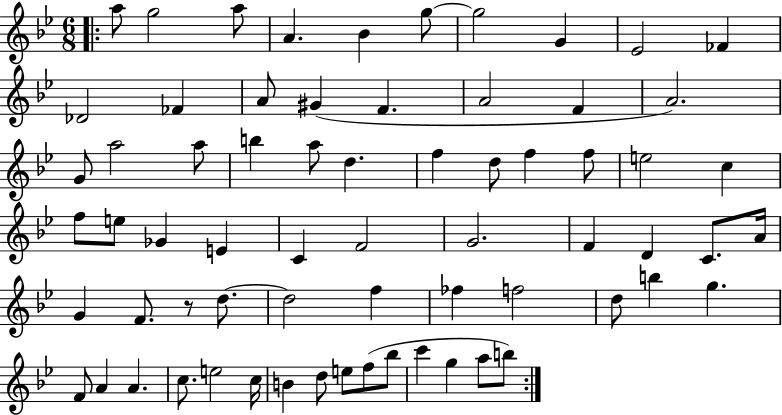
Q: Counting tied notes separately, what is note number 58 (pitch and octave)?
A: B4